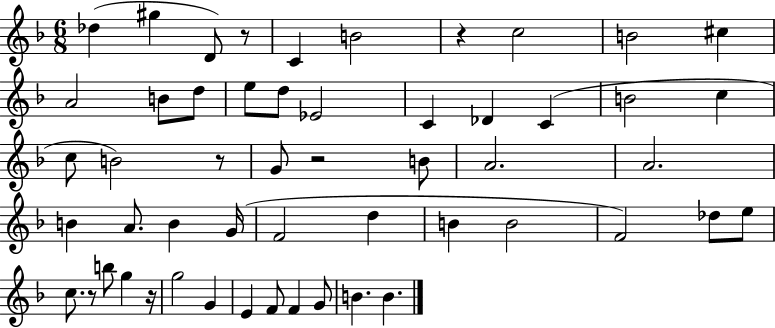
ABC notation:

X:1
T:
M:6/8
L:1/8
K:F
(_d2 ^g2 =D) z | C2 =B4 | z2 c4 | =B4 ^c2 |
A4 =B d | e d _E4 | C2 _D2 (C2 | =B4 c2 |
c =B4) z | G z4 =B | A6 | A6 |
=B2 A3/2 =B2 (G/2 | F4 d2 | =B2 =B4 | F4) _d e |
c3/2 z =b g2 z/2 | g4 G2 | E2 F F2 G | =B3 =B3 |]